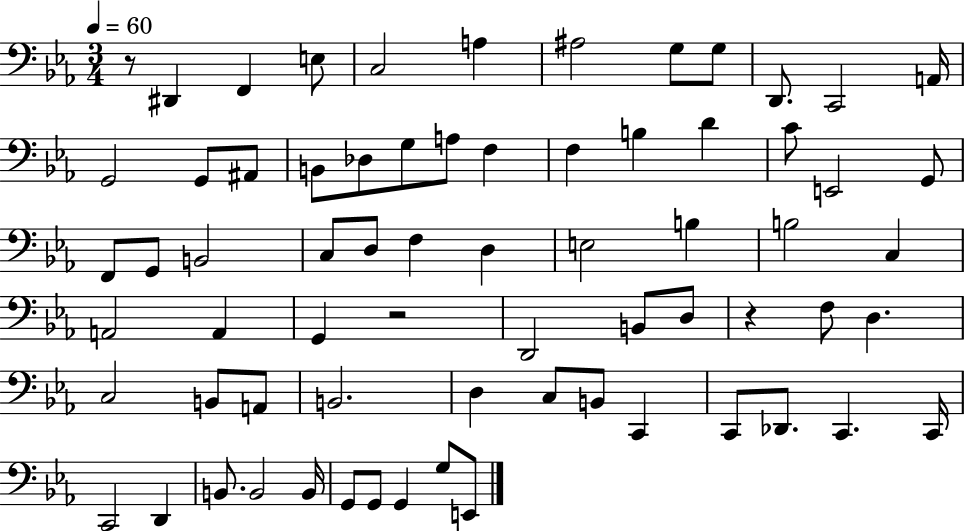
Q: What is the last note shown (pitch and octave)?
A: E2